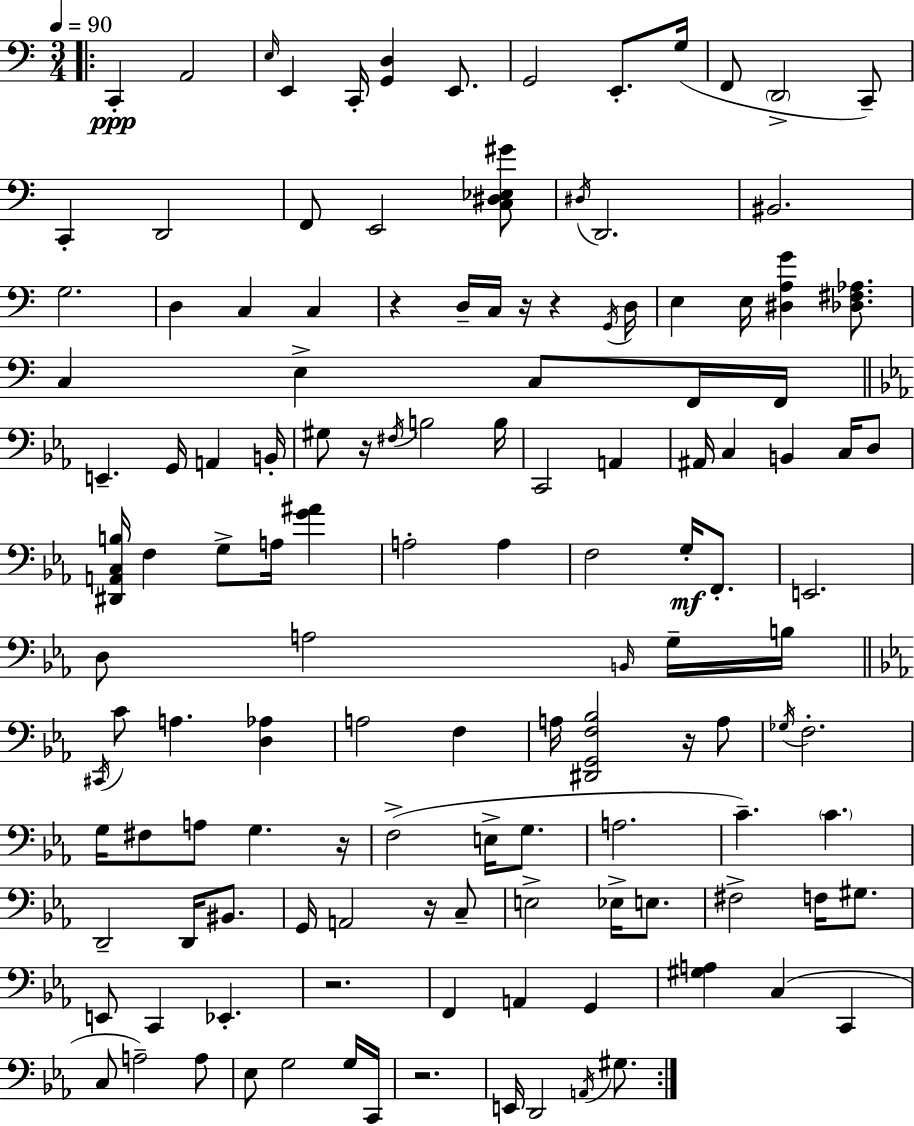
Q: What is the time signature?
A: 3/4